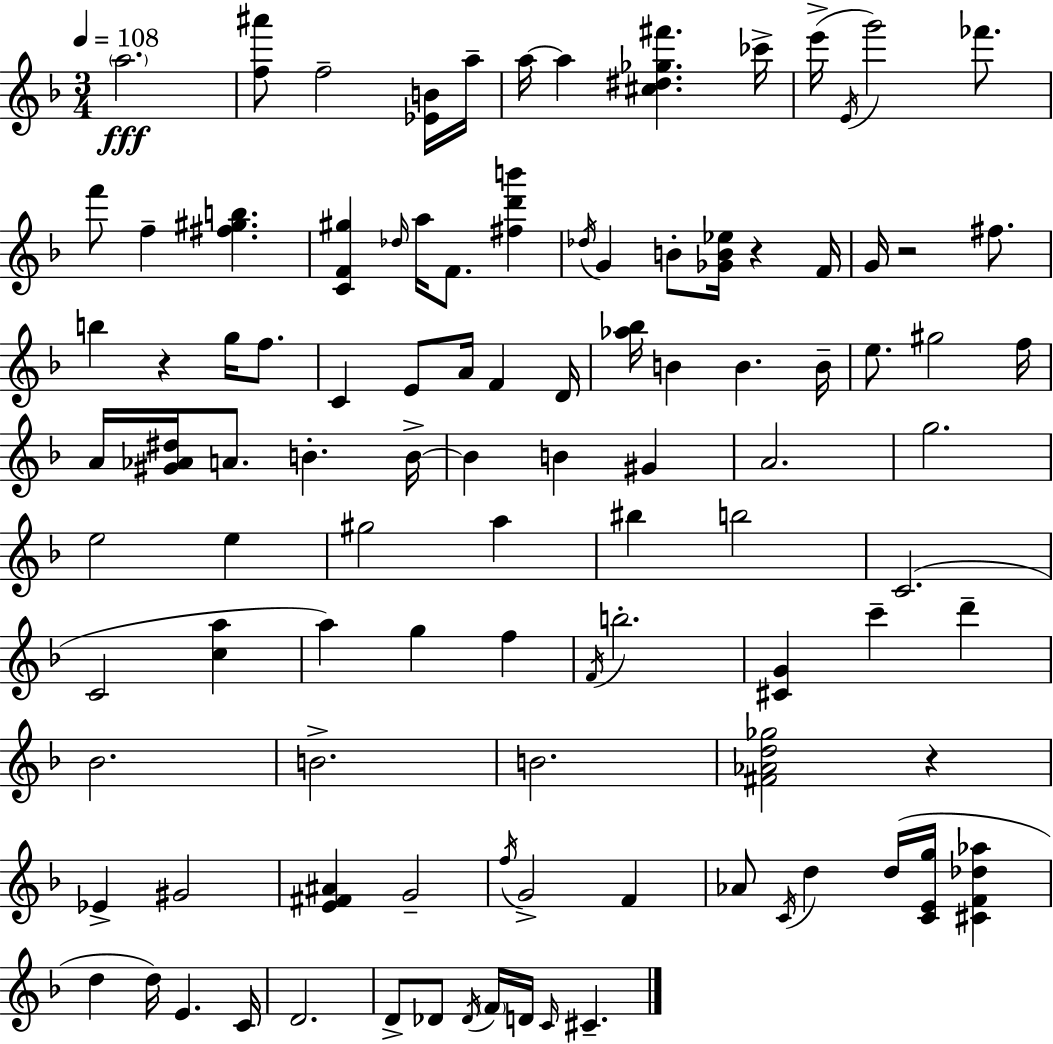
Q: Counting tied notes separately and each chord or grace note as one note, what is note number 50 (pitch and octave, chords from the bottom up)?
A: B4